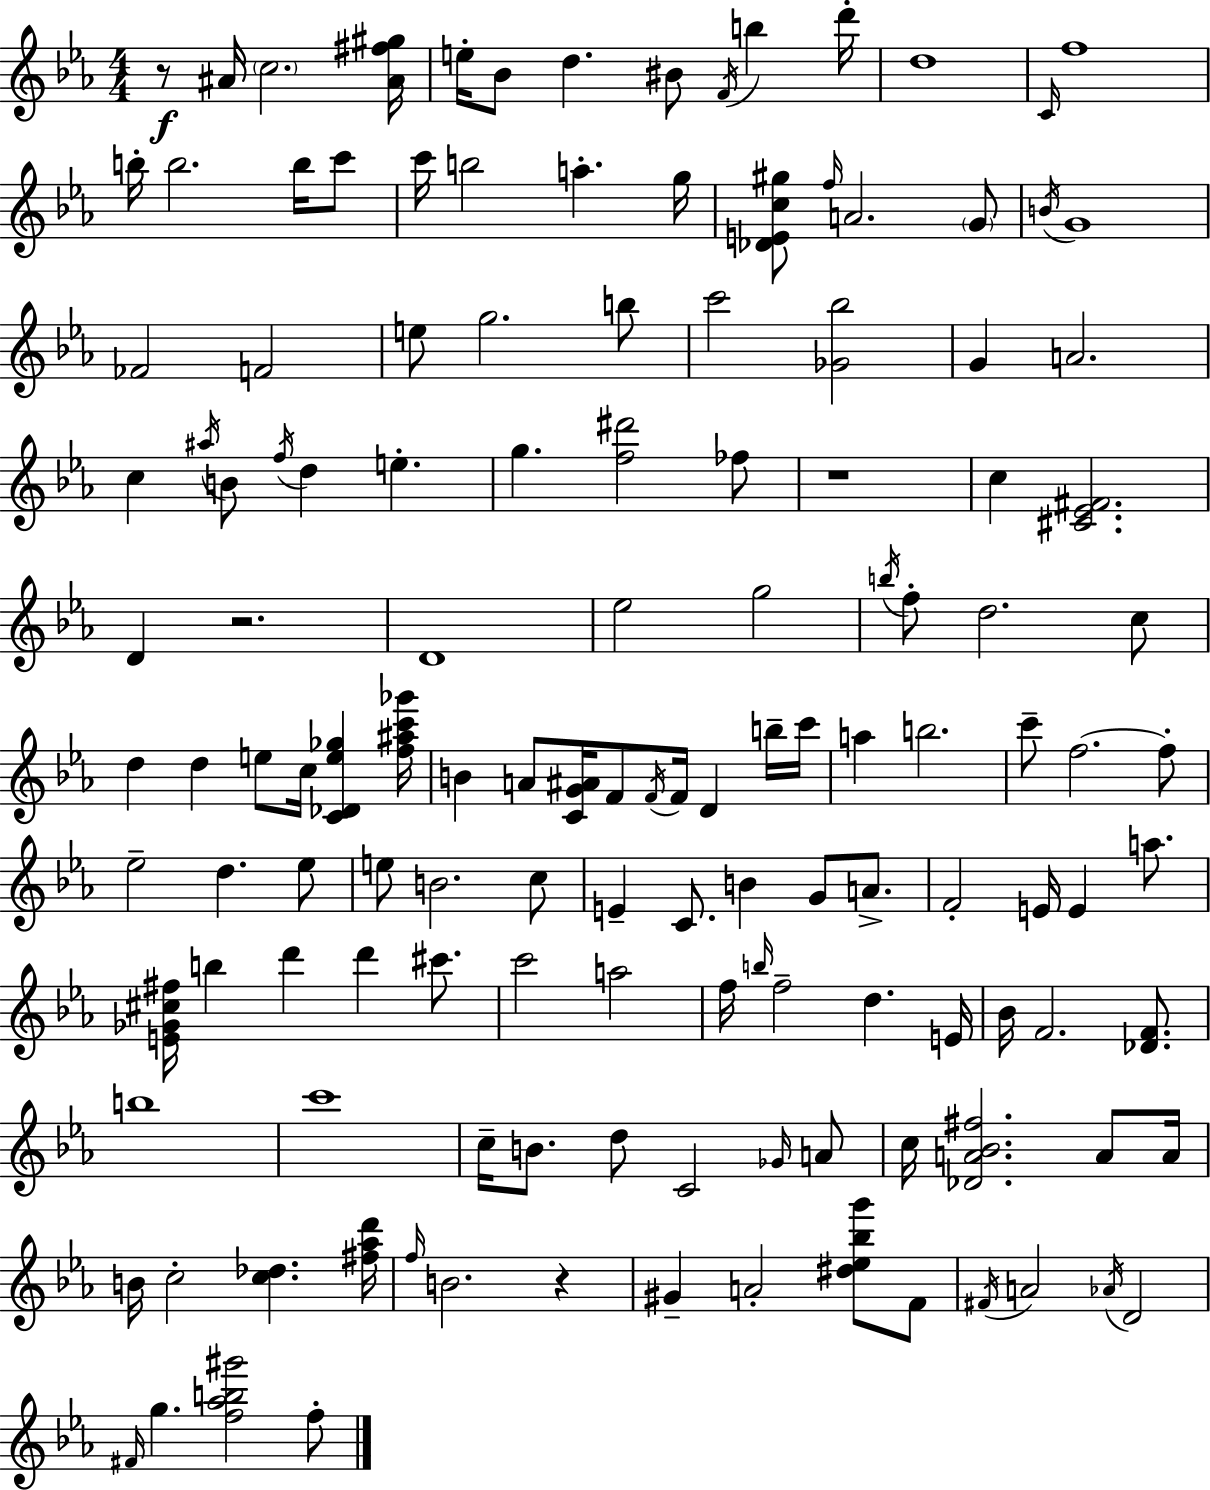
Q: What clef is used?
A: treble